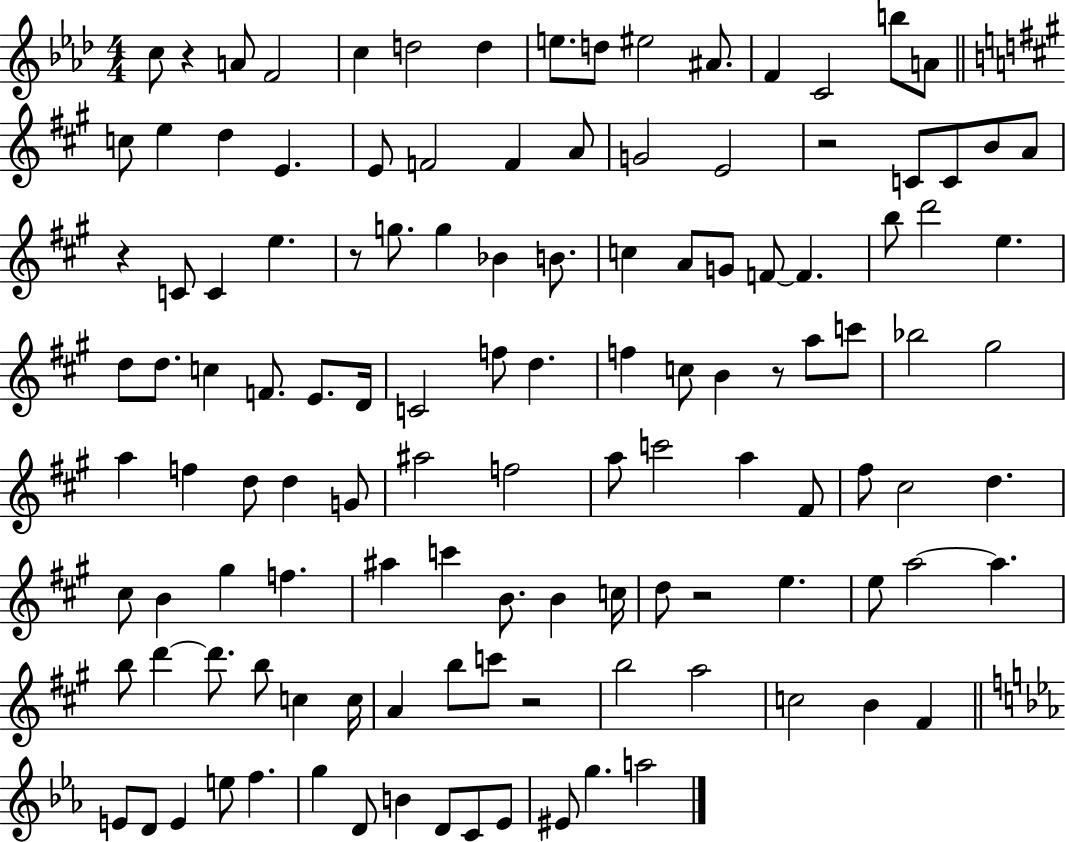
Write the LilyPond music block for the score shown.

{
  \clef treble
  \numericTimeSignature
  \time 4/4
  \key aes \major
  c''8 r4 a'8 f'2 | c''4 d''2 d''4 | e''8. d''8 eis''2 ais'8. | f'4 c'2 b''8 a'8 | \break \bar "||" \break \key a \major c''8 e''4 d''4 e'4. | e'8 f'2 f'4 a'8 | g'2 e'2 | r2 c'8 c'8 b'8 a'8 | \break r4 c'8 c'4 e''4. | r8 g''8. g''4 bes'4 b'8. | c''4 a'8 g'8 f'8~ f'4. | b''8 d'''2 e''4. | \break d''8 d''8. c''4 f'8. e'8. d'16 | c'2 f''8 d''4. | f''4 c''8 b'4 r8 a''8 c'''8 | bes''2 gis''2 | \break a''4 f''4 d''8 d''4 g'8 | ais''2 f''2 | a''8 c'''2 a''4 fis'8 | fis''8 cis''2 d''4. | \break cis''8 b'4 gis''4 f''4. | ais''4 c'''4 b'8. b'4 c''16 | d''8 r2 e''4. | e''8 a''2~ a''4. | \break b''8 d'''4~ d'''8. b''8 c''4 c''16 | a'4 b''8 c'''8 r2 | b''2 a''2 | c''2 b'4 fis'4 | \break \bar "||" \break \key ees \major e'8 d'8 e'4 e''8 f''4. | g''4 d'8 b'4 d'8 c'8 ees'8 | eis'8 g''4. a''2 | \bar "|."
}